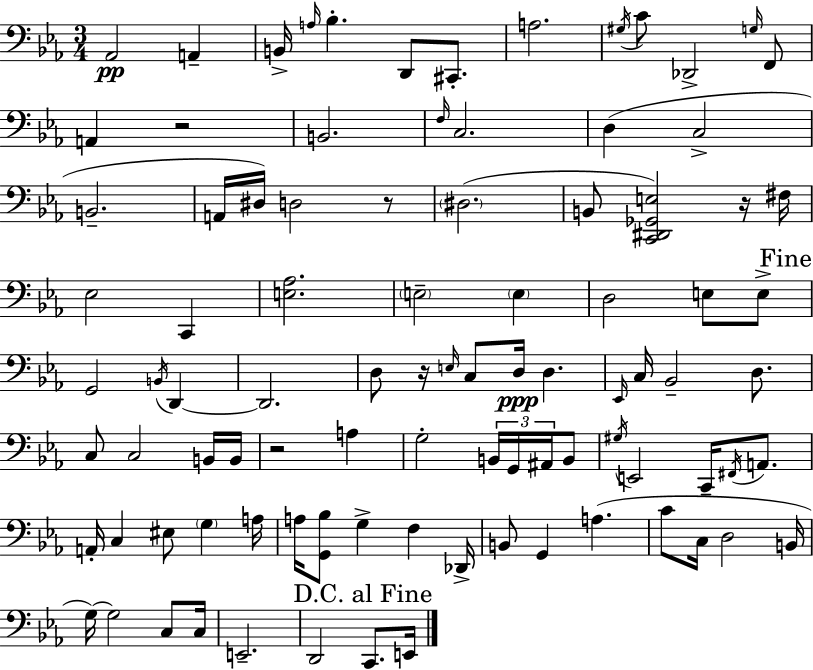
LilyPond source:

{
  \clef bass
  \numericTimeSignature
  \time 3/4
  \key ees \major
  aes,2\pp a,4-- | b,16-> \grace { a16 } bes4.-. d,8 cis,8.-. | a2. | \acciaccatura { gis16 } c'8 des,2-> \grace { g16 } f,8 | \break a,4 r2 | b,2. | \grace { f16 } c2. | d4( c2-> | \break b,2.-- | a,16 dis16) d2 r8 | \parenthesize dis2.( | b,8 <c, dis, ges, e>2) r16 fis16 | \break ees2 c,4 | <e aes>2. | \parenthesize e2-- \parenthesize e4 | d2 e8 e8-> | \break \once \override Score.RehearsalMark.break-visibility = #begin-of-line-invisible \once \override Score.RehearsalMark.self-alignment-X = #RIGHT \mark "Fine" g,2 \acciaccatura { b,16 } d,4~ | d,2. | d8 r16 \grace { e16 } c8 d16\ppp d4. | \grace { ees,16 } c16 bes,2-- d8. | \break c8 c2 b,16 b,16 | r2 a4 | g2-. \tuplet 3/2 { b,16 g,16 ais,16 } b,8 | \acciaccatura { gis16 } e,2 c,16-- \acciaccatura { fis,16 } a,8. | \break a,16-. c4 eis8 \parenthesize g4 a16 | a16 <g, bes>8 g4-> f4 des,16-> | b,8 g,4 a4.( | c'8 c16 d2 b,16 | \break g16~) g2 c8 c16 | e,2.-- | d,2 c,8. e,16 | \once \override Score.RehearsalMark.break-visibility = #begin-of-line-invisible \once \override Score.RehearsalMark.self-alignment-X = #RIGHT \mark "D.C. al Fine" \bar "|."
}